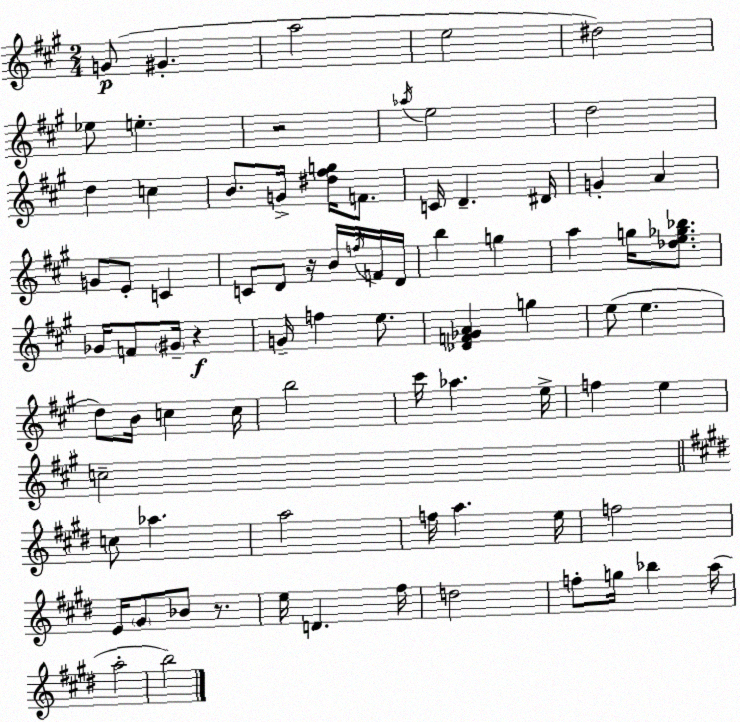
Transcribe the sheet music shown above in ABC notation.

X:1
T:
M:2/4
L:1/8
K:A
(!p!=G .^G3 | a4 | e4 | ^d4) |
_e .=e3 | z4 | {/_a/2} e4 | d4 |
d2 =c2 | B3/2 !accent!=G/2 [^df=g]/2 =F3/2 | =C/2 !tenuto!D3 ^D/2 | .=G2 A2 |
=G .E =C2 | =C D z/2 B/2 {/=f/2} =F/2 D/2 | b2 =g2 | a2 =g/2 [_de_g_b]3/2 |
_G/2 =F !tenuto!^G/2 !f!z2 | !tenuto!=G/2 =f2 e3/2 | [_D=F_GA]2 =g2 | (e e3 |
d) B/2 =c2 =c/2 | b4 | c'/2 _a3 !accent!e/2 | =f2 e2 |
!tenuto!=c4 ||
K:E
=c _a3 | a4 | =f/2 a3 e/2 | =f4 |
E/2 G _B z3/2 | e/2 =D3 f/2 | =d4 | .=f =g/2 _b2 (a/2 |
.a4 | b4) |]